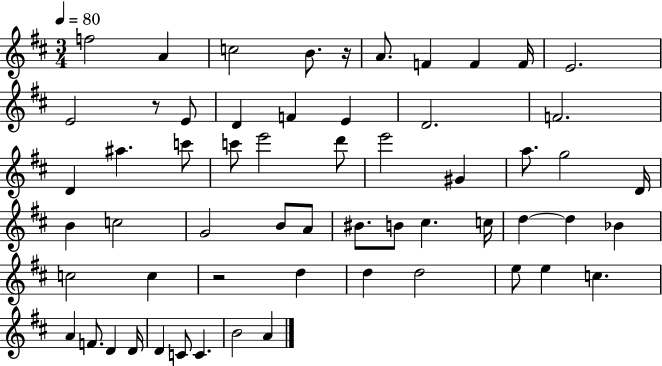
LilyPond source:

{
  \clef treble
  \numericTimeSignature
  \time 3/4
  \key d \major
  \tempo 4 = 80
  f''2 a'4 | c''2 b'8. r16 | a'8. f'4 f'4 f'16 | e'2. | \break e'2 r8 e'8 | d'4 f'4 e'4 | d'2. | f'2. | \break d'4 ais''4. c'''8 | c'''8 e'''2 d'''8 | e'''2 gis'4 | a''8. g''2 d'16 | \break b'4 c''2 | g'2 b'8 a'8 | bis'8. b'8 cis''4. c''16 | d''4~ d''4 bes'4 | \break c''2 c''4 | r2 d''4 | d''4 d''2 | e''8 e''4 c''4. | \break a'4 f'8. d'4 d'16 | d'4 c'8 c'4. | b'2 a'4 | \bar "|."
}